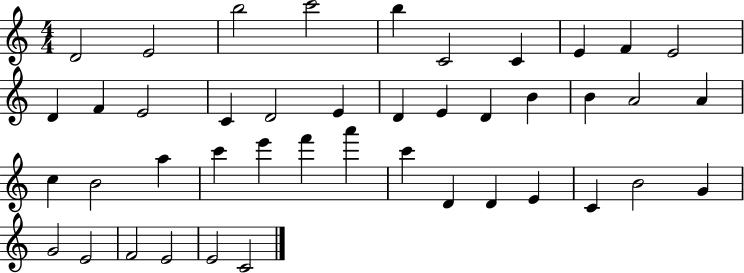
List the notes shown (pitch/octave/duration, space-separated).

D4/h E4/h B5/h C6/h B5/q C4/h C4/q E4/q F4/q E4/h D4/q F4/q E4/h C4/q D4/h E4/q D4/q E4/q D4/q B4/q B4/q A4/h A4/q C5/q B4/h A5/q C6/q E6/q F6/q A6/q C6/q D4/q D4/q E4/q C4/q B4/h G4/q G4/h E4/h F4/h E4/h E4/h C4/h